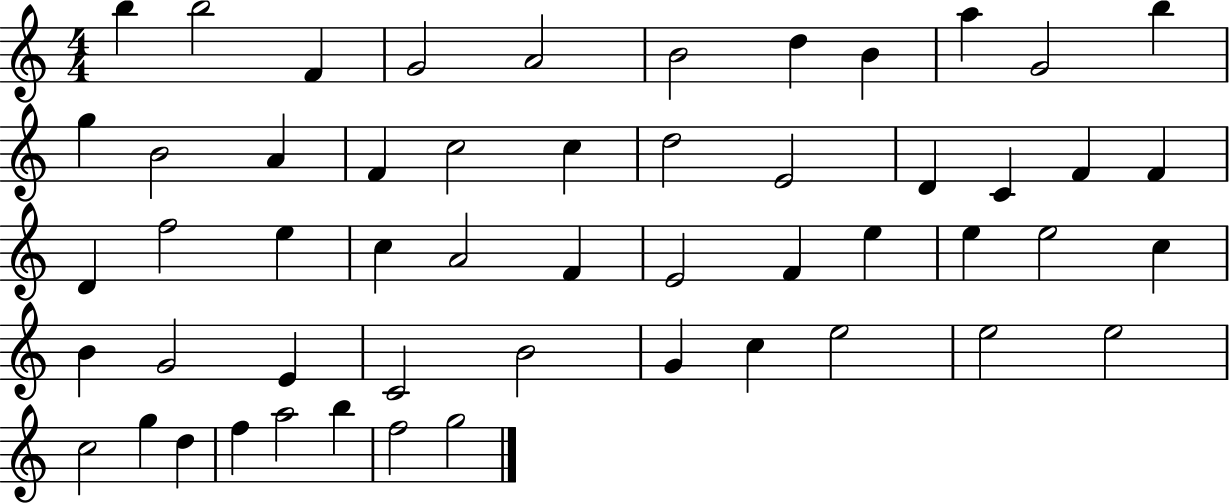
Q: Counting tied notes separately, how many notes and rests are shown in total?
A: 53